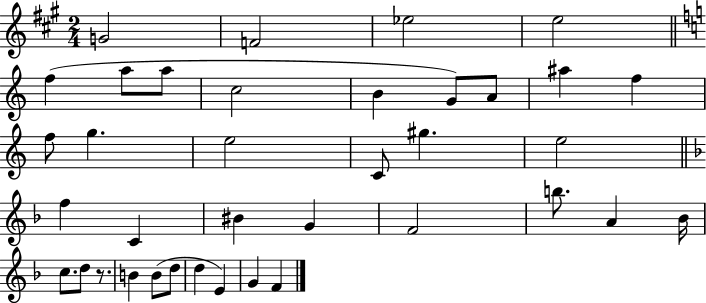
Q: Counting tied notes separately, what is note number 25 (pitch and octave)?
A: B5